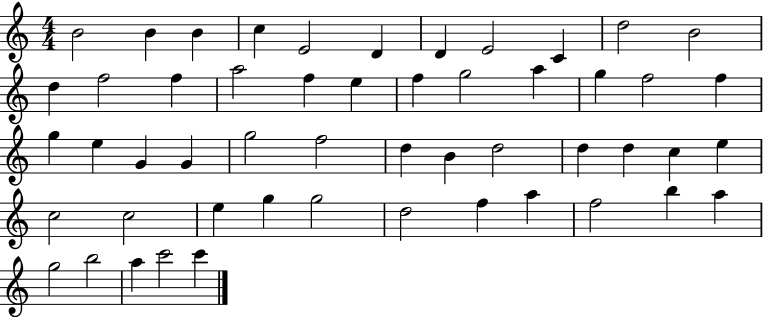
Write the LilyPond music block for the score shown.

{
  \clef treble
  \numericTimeSignature
  \time 4/4
  \key c \major
  b'2 b'4 b'4 | c''4 e'2 d'4 | d'4 e'2 c'4 | d''2 b'2 | \break d''4 f''2 f''4 | a''2 f''4 e''4 | f''4 g''2 a''4 | g''4 f''2 f''4 | \break g''4 e''4 g'4 g'4 | g''2 f''2 | d''4 b'4 d''2 | d''4 d''4 c''4 e''4 | \break c''2 c''2 | e''4 g''4 g''2 | d''2 f''4 a''4 | f''2 b''4 a''4 | \break g''2 b''2 | a''4 c'''2 c'''4 | \bar "|."
}